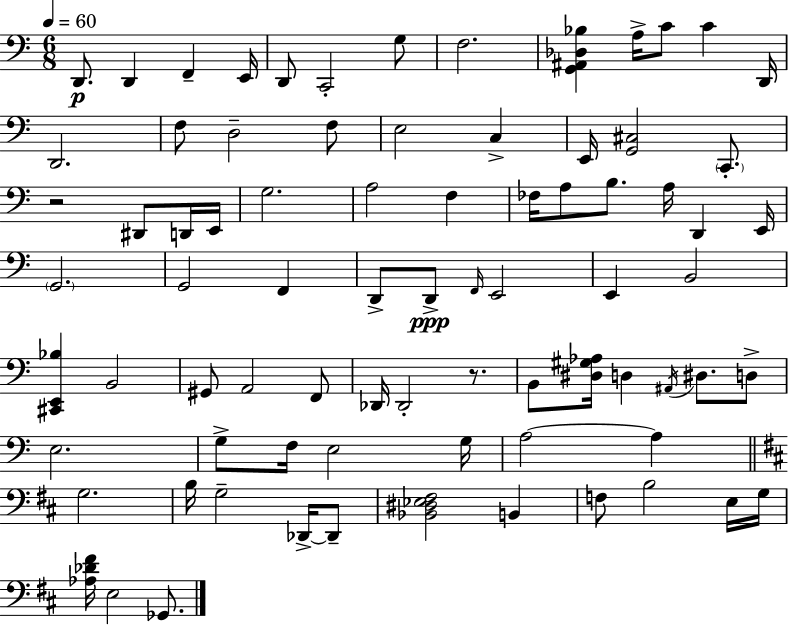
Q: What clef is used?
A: bass